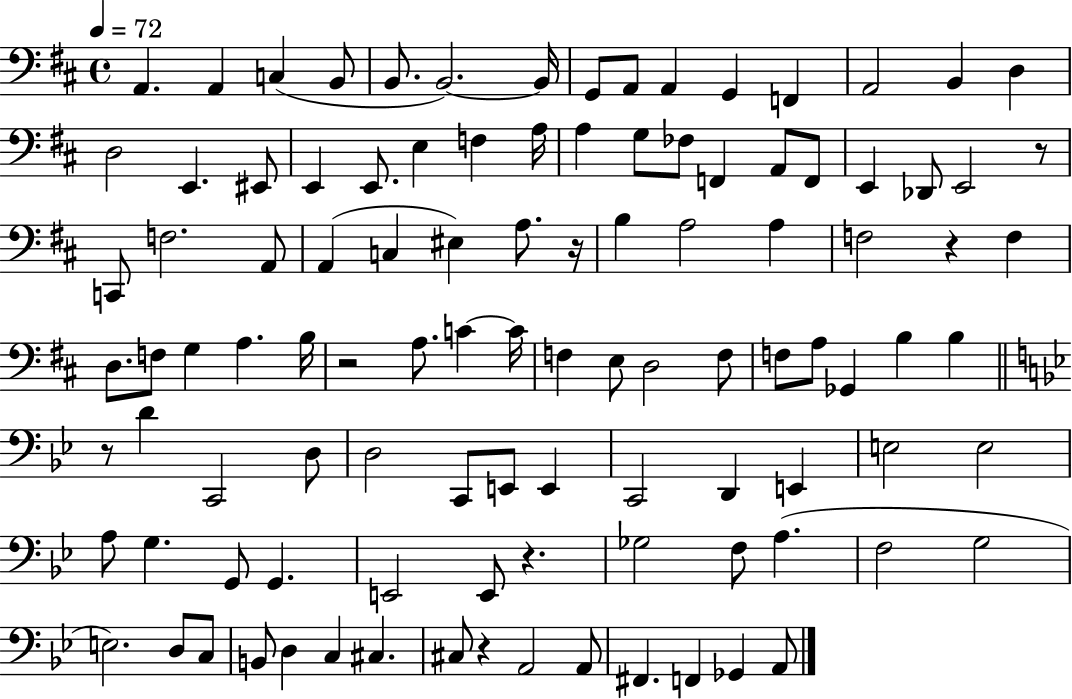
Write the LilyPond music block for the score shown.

{
  \clef bass
  \time 4/4
  \defaultTimeSignature
  \key d \major
  \tempo 4 = 72
  a,4. a,4 c4( b,8 | b,8. b,2.~) b,16 | g,8 a,8 a,4 g,4 f,4 | a,2 b,4 d4 | \break d2 e,4. eis,8 | e,4 e,8. e4 f4 a16 | a4 g8 fes8 f,4 a,8 f,8 | e,4 des,8 e,2 r8 | \break c,8 f2. a,8 | a,4( c4 eis4) a8. r16 | b4 a2 a4 | f2 r4 f4 | \break d8. f8 g4 a4. b16 | r2 a8. c'4~ c'16 | f4 e8 d2 f8 | f8 a8 ges,4 b4 b4 | \break \bar "||" \break \key bes \major r8 d'4 c,2 d8 | d2 c,8 e,8 e,4 | c,2 d,4 e,4 | e2 e2 | \break a8 g4. g,8 g,4. | e,2 e,8 r4. | ges2 f8 a4.( | f2 g2 | \break e2.) d8 c8 | b,8 d4 c4 cis4. | cis8 r4 a,2 a,8 | fis,4. f,4 ges,4 a,8 | \break \bar "|."
}